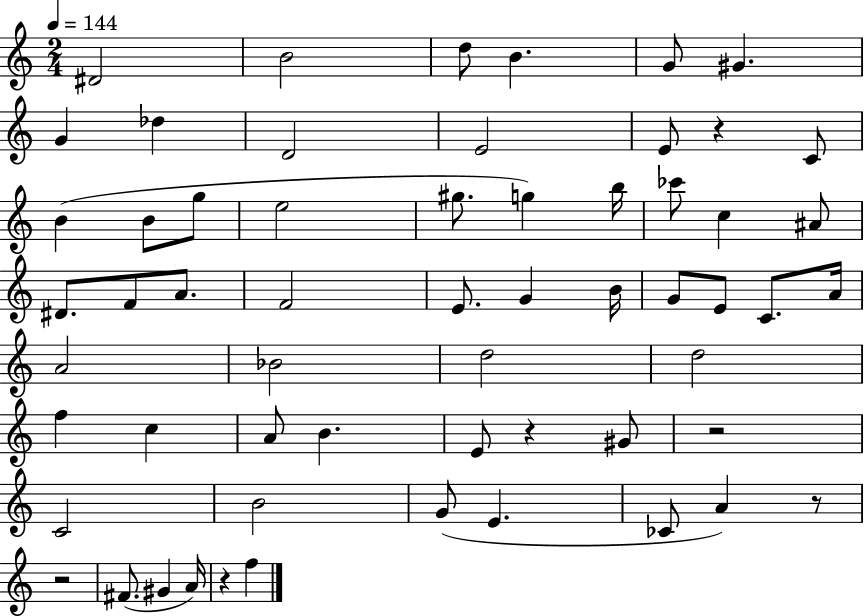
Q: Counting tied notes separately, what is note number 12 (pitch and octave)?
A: C4